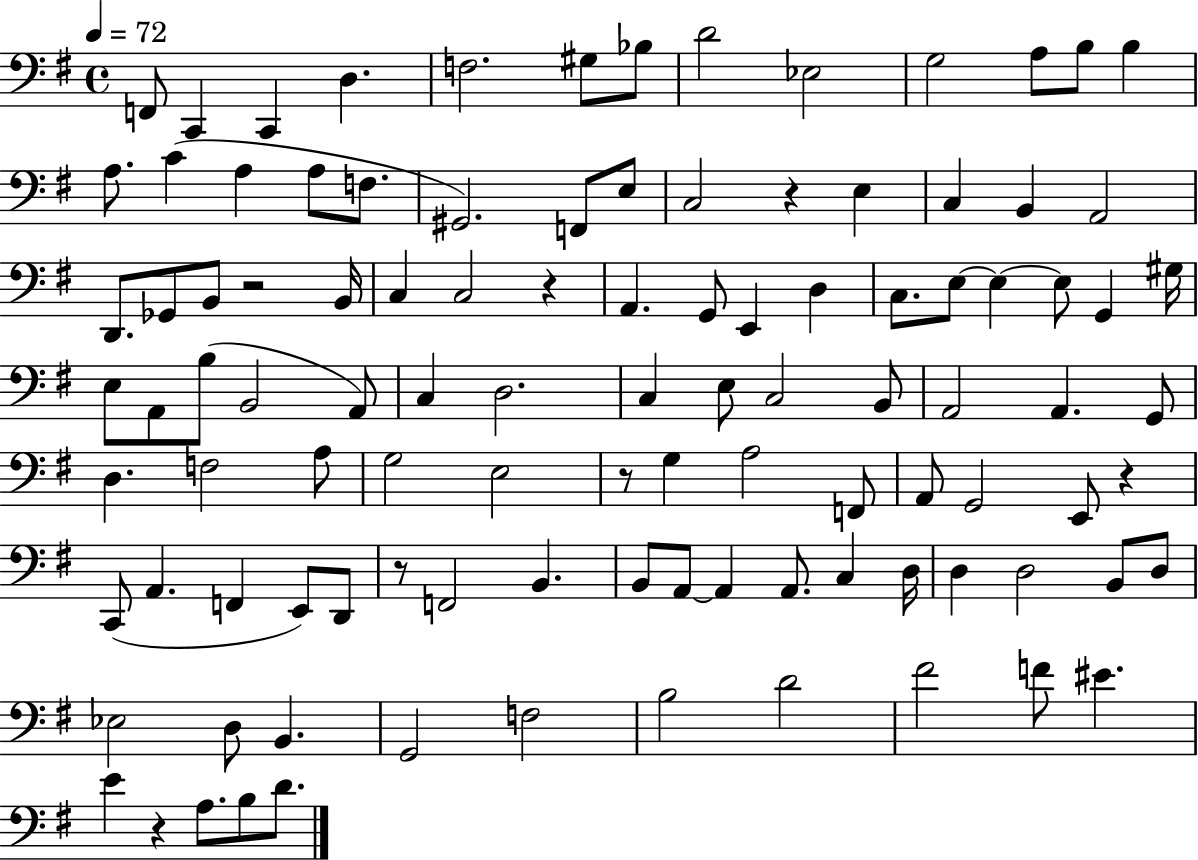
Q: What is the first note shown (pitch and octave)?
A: F2